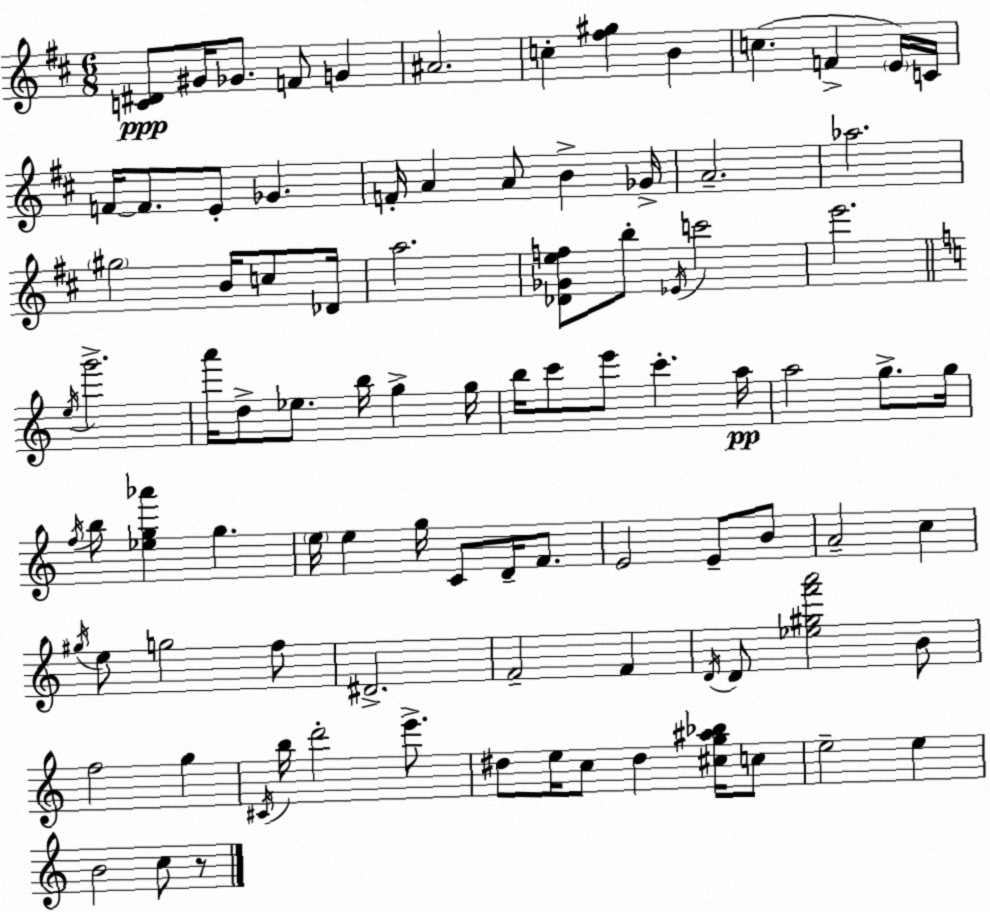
X:1
T:
M:6/8
L:1/8
K:D
!ppp![=C^D] ^G/2 _G3/2 =F =G2 | ^A6 | .=c2 [f^g]2 B2 | (=c3 !accent!=F2 E/2) =C/2 |
=F/2- =F3/2 .E _G3 | .=F/2 A2 A !accent!B2 !accent!_G/2 | !tenuto!A6 | _a6 |
^g4 B/2 =c _D/2 | a6 | [_D_Ge=f] .b {/_E/2} =c'4 | e'6 ||
K:C
{/e/2} !accent!g'6 | a'/2 !accent!d _e3/2 b/2 !accent!g2 g/2 | b/2 c' e' .c'3 !pp!a/2 | a4 !accent!g3/2 g/2 |
{/f/2} b [_eg_a']2 g3 | e/2 e2 g/2 C !tenuto!D/2 F3/2 | E4 !tenuto!E B | !tenuto!A4 c2 |
{/^g/2} e =g4 f | !accent!^D6 | !tenuto!F4 F2 | {/D/2} D [_e^gf'a']4 B |
f4 g2 | {/^C/2} b/2 .d'4 !accent!e'3/2 | ^d e/2 c ^d2 [^cg^a_b]/2 =c | !tenuto!e4 e2 |
B4 c z |]